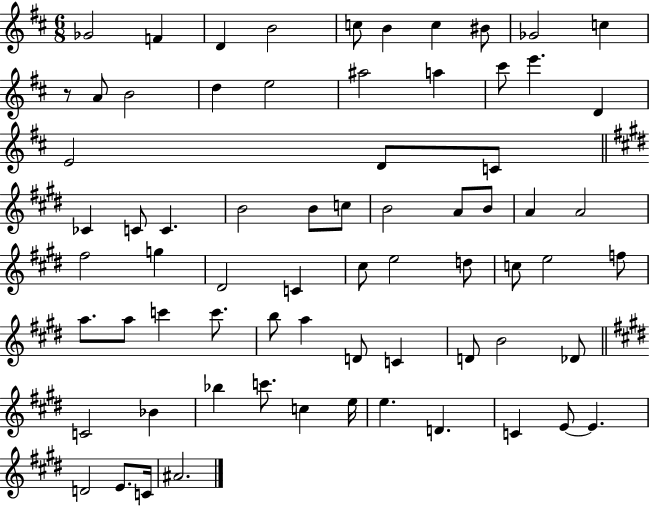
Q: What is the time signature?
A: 6/8